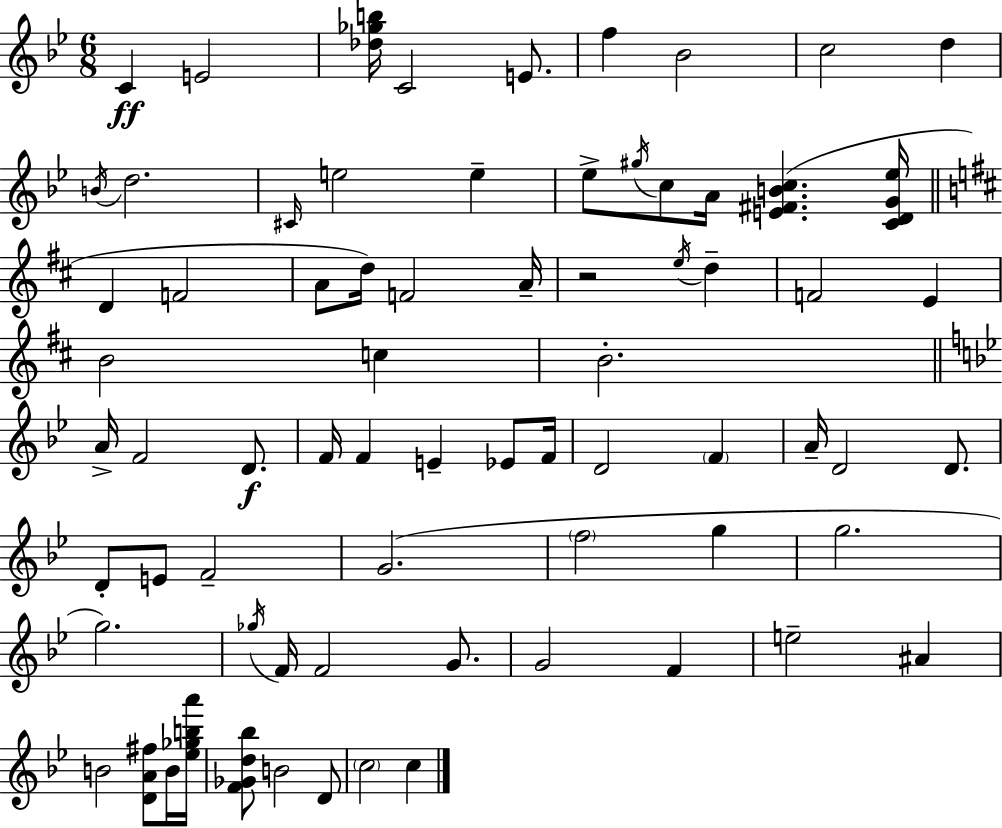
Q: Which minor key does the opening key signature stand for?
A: G minor